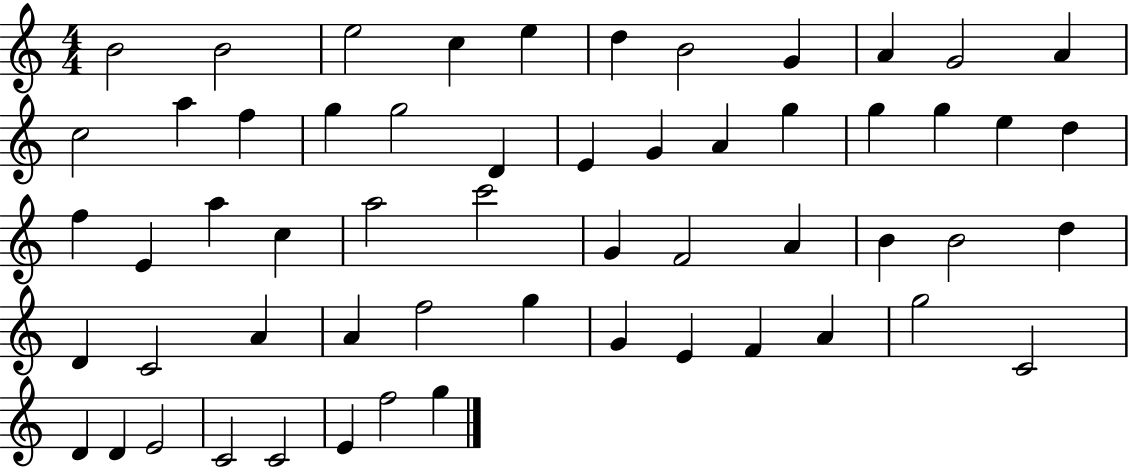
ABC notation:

X:1
T:
M:4/4
L:1/8
K:C
B4 B4 | e4 c2 e2 | d2 B4 G2 | A2 G4 A2 |
c4 a2 f2 | g2 g4 D2 | E2 G2 A2 g2 | g2 g2 e2 d2 |
f2 E2 a2 c2 | a4 c'4 | G2 F4 A2 | B2 B4 d2 |
D2 C4 A2 | A2 f4 g2 | G2 E2 F2 A2 | g4 C4 |
D2 D2 E4 | C4 C4 | E2 f4 g2 |]